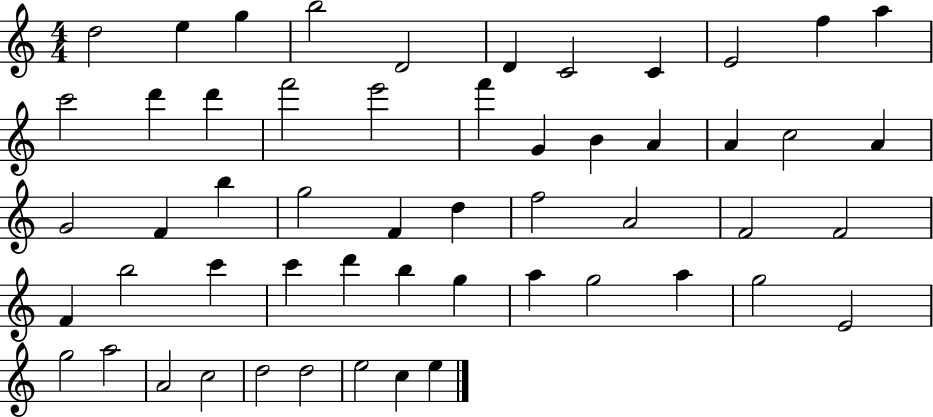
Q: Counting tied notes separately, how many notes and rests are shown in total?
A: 54